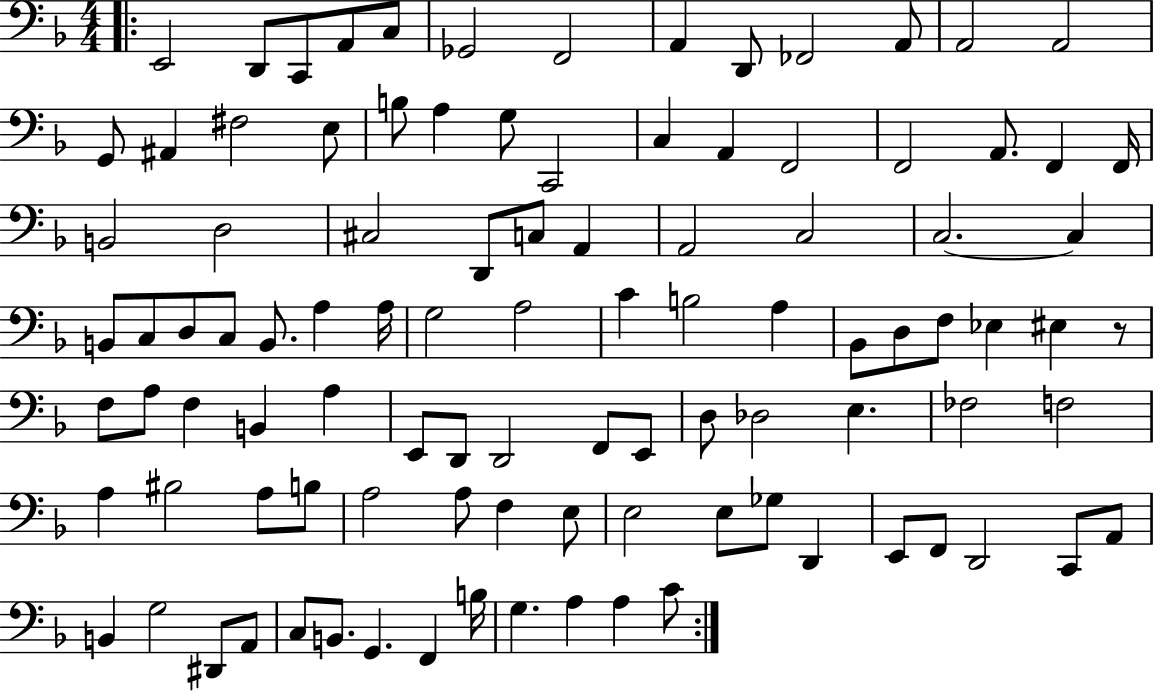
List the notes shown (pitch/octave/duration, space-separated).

E2/h D2/e C2/e A2/e C3/e Gb2/h F2/h A2/q D2/e Fb2/h A2/e A2/h A2/h G2/e A#2/q F#3/h E3/e B3/e A3/q G3/e C2/h C3/q A2/q F2/h F2/h A2/e. F2/q F2/s B2/h D3/h C#3/h D2/e C3/e A2/q A2/h C3/h C3/h. C3/q B2/e C3/e D3/e C3/e B2/e. A3/q A3/s G3/h A3/h C4/q B3/h A3/q Bb2/e D3/e F3/e Eb3/q E#3/q R/e F3/e A3/e F3/q B2/q A3/q E2/e D2/e D2/h F2/e E2/e D3/e Db3/h E3/q. Fb3/h F3/h A3/q B#3/h A3/e B3/e A3/h A3/e F3/q E3/e E3/h E3/e Gb3/e D2/q E2/e F2/e D2/h C2/e A2/e B2/q G3/h D#2/e A2/e C3/e B2/e. G2/q. F2/q B3/s G3/q. A3/q A3/q C4/e